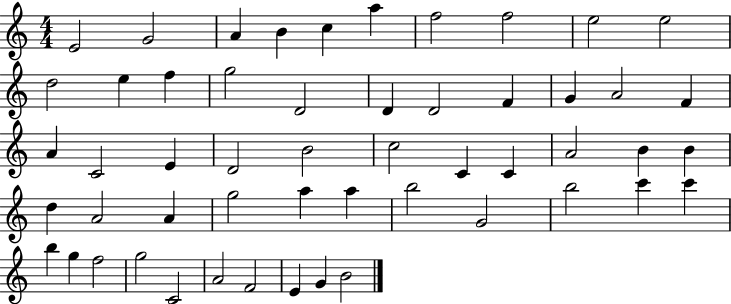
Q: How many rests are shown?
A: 0